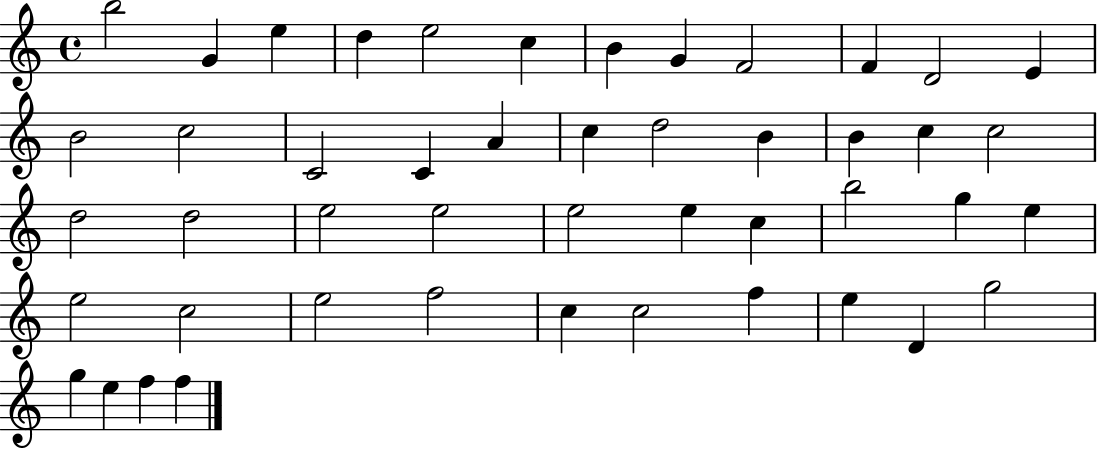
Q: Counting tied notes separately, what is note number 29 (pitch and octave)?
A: E5